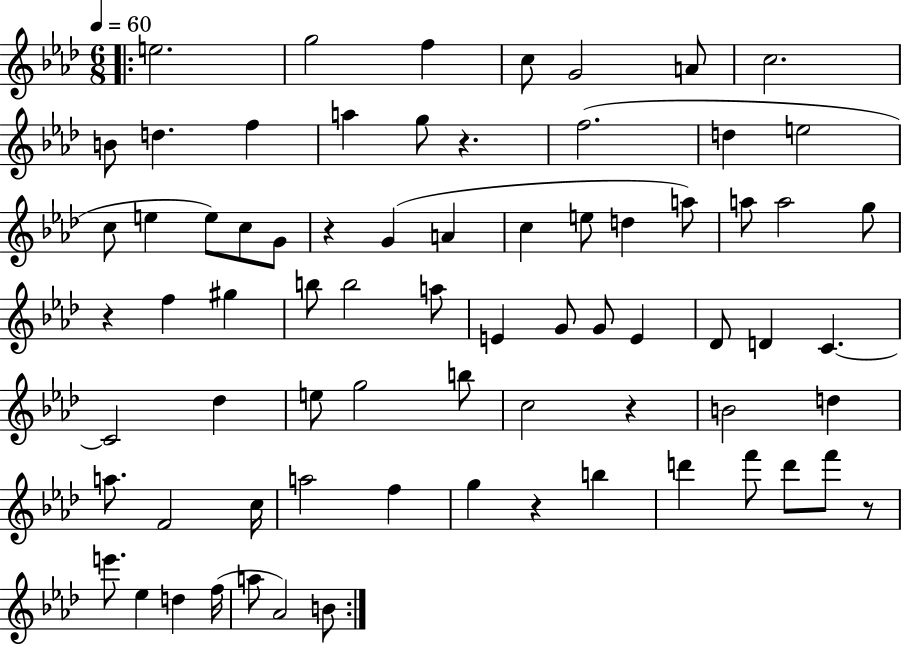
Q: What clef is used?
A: treble